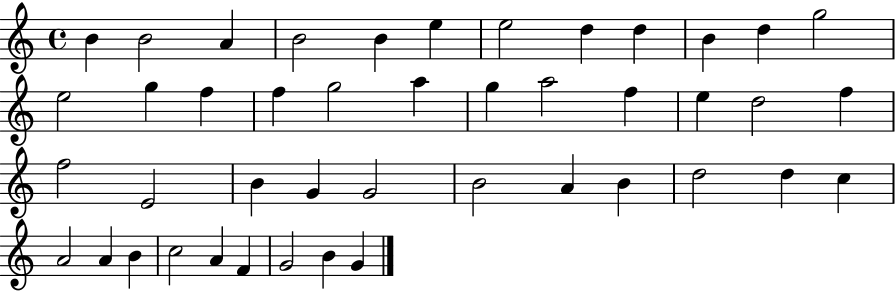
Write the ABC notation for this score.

X:1
T:
M:C
L:1/8
K:C
B2 B4 A2 | B4 B2 e2 | e4 d2 d2 | B2 d2 g4 |
e4 g2 f2 | f2 g4 a2 | g2 a4 f2 | e2 d4 f2 |
f4 E4 | B2 G2 G4 | B4 A2 B2 | d4 d2 c2 |
A4 A2 B2 | c4 A2 F2 | G4 B2 G2 |]